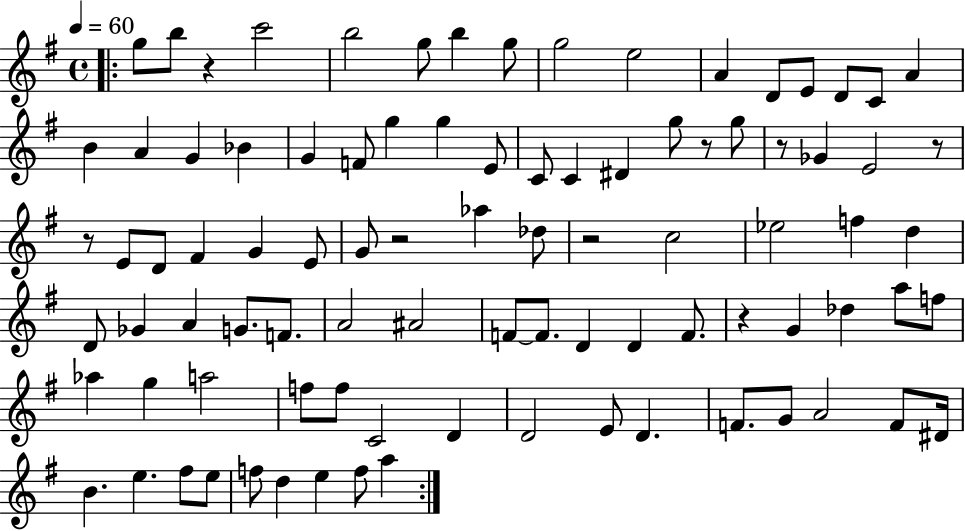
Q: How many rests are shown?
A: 8